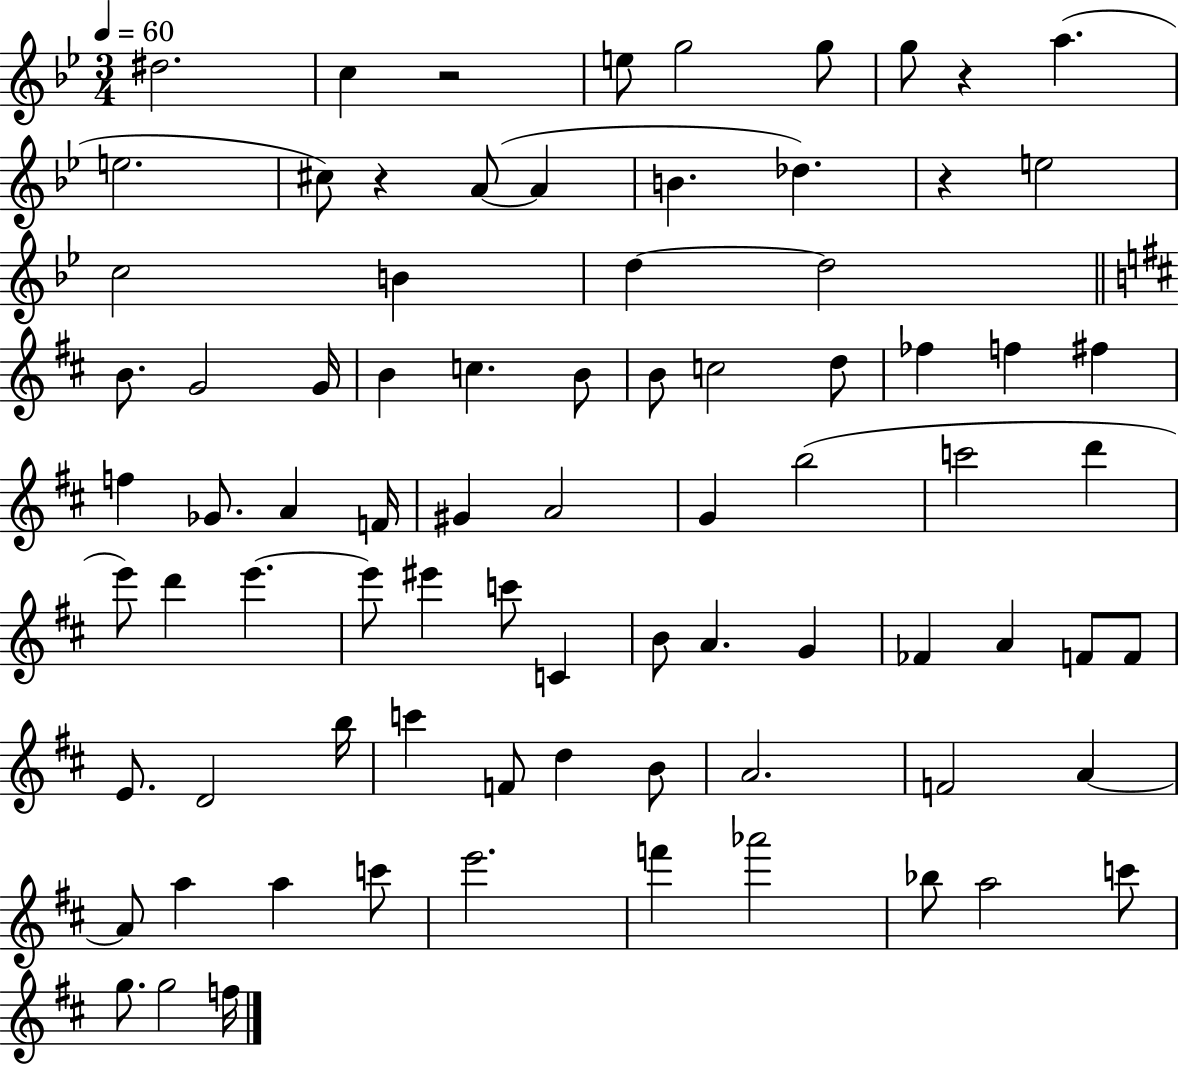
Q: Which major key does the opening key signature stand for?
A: Bb major